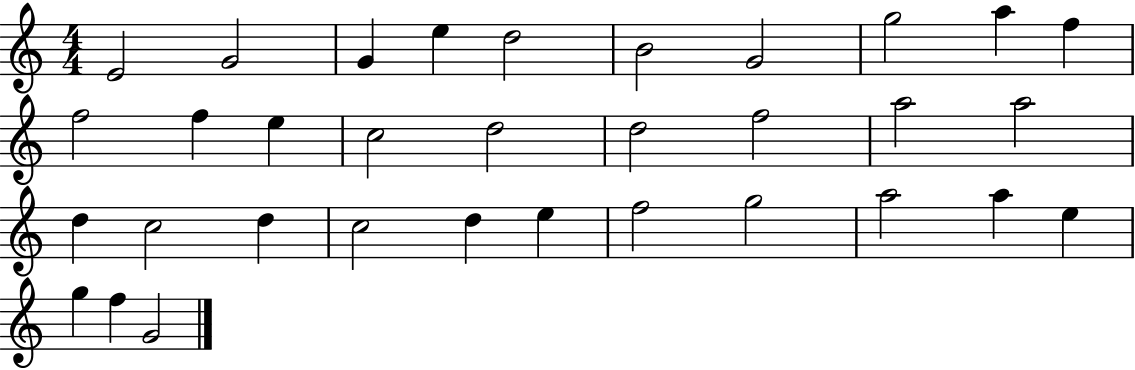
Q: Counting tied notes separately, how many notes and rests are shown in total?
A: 33